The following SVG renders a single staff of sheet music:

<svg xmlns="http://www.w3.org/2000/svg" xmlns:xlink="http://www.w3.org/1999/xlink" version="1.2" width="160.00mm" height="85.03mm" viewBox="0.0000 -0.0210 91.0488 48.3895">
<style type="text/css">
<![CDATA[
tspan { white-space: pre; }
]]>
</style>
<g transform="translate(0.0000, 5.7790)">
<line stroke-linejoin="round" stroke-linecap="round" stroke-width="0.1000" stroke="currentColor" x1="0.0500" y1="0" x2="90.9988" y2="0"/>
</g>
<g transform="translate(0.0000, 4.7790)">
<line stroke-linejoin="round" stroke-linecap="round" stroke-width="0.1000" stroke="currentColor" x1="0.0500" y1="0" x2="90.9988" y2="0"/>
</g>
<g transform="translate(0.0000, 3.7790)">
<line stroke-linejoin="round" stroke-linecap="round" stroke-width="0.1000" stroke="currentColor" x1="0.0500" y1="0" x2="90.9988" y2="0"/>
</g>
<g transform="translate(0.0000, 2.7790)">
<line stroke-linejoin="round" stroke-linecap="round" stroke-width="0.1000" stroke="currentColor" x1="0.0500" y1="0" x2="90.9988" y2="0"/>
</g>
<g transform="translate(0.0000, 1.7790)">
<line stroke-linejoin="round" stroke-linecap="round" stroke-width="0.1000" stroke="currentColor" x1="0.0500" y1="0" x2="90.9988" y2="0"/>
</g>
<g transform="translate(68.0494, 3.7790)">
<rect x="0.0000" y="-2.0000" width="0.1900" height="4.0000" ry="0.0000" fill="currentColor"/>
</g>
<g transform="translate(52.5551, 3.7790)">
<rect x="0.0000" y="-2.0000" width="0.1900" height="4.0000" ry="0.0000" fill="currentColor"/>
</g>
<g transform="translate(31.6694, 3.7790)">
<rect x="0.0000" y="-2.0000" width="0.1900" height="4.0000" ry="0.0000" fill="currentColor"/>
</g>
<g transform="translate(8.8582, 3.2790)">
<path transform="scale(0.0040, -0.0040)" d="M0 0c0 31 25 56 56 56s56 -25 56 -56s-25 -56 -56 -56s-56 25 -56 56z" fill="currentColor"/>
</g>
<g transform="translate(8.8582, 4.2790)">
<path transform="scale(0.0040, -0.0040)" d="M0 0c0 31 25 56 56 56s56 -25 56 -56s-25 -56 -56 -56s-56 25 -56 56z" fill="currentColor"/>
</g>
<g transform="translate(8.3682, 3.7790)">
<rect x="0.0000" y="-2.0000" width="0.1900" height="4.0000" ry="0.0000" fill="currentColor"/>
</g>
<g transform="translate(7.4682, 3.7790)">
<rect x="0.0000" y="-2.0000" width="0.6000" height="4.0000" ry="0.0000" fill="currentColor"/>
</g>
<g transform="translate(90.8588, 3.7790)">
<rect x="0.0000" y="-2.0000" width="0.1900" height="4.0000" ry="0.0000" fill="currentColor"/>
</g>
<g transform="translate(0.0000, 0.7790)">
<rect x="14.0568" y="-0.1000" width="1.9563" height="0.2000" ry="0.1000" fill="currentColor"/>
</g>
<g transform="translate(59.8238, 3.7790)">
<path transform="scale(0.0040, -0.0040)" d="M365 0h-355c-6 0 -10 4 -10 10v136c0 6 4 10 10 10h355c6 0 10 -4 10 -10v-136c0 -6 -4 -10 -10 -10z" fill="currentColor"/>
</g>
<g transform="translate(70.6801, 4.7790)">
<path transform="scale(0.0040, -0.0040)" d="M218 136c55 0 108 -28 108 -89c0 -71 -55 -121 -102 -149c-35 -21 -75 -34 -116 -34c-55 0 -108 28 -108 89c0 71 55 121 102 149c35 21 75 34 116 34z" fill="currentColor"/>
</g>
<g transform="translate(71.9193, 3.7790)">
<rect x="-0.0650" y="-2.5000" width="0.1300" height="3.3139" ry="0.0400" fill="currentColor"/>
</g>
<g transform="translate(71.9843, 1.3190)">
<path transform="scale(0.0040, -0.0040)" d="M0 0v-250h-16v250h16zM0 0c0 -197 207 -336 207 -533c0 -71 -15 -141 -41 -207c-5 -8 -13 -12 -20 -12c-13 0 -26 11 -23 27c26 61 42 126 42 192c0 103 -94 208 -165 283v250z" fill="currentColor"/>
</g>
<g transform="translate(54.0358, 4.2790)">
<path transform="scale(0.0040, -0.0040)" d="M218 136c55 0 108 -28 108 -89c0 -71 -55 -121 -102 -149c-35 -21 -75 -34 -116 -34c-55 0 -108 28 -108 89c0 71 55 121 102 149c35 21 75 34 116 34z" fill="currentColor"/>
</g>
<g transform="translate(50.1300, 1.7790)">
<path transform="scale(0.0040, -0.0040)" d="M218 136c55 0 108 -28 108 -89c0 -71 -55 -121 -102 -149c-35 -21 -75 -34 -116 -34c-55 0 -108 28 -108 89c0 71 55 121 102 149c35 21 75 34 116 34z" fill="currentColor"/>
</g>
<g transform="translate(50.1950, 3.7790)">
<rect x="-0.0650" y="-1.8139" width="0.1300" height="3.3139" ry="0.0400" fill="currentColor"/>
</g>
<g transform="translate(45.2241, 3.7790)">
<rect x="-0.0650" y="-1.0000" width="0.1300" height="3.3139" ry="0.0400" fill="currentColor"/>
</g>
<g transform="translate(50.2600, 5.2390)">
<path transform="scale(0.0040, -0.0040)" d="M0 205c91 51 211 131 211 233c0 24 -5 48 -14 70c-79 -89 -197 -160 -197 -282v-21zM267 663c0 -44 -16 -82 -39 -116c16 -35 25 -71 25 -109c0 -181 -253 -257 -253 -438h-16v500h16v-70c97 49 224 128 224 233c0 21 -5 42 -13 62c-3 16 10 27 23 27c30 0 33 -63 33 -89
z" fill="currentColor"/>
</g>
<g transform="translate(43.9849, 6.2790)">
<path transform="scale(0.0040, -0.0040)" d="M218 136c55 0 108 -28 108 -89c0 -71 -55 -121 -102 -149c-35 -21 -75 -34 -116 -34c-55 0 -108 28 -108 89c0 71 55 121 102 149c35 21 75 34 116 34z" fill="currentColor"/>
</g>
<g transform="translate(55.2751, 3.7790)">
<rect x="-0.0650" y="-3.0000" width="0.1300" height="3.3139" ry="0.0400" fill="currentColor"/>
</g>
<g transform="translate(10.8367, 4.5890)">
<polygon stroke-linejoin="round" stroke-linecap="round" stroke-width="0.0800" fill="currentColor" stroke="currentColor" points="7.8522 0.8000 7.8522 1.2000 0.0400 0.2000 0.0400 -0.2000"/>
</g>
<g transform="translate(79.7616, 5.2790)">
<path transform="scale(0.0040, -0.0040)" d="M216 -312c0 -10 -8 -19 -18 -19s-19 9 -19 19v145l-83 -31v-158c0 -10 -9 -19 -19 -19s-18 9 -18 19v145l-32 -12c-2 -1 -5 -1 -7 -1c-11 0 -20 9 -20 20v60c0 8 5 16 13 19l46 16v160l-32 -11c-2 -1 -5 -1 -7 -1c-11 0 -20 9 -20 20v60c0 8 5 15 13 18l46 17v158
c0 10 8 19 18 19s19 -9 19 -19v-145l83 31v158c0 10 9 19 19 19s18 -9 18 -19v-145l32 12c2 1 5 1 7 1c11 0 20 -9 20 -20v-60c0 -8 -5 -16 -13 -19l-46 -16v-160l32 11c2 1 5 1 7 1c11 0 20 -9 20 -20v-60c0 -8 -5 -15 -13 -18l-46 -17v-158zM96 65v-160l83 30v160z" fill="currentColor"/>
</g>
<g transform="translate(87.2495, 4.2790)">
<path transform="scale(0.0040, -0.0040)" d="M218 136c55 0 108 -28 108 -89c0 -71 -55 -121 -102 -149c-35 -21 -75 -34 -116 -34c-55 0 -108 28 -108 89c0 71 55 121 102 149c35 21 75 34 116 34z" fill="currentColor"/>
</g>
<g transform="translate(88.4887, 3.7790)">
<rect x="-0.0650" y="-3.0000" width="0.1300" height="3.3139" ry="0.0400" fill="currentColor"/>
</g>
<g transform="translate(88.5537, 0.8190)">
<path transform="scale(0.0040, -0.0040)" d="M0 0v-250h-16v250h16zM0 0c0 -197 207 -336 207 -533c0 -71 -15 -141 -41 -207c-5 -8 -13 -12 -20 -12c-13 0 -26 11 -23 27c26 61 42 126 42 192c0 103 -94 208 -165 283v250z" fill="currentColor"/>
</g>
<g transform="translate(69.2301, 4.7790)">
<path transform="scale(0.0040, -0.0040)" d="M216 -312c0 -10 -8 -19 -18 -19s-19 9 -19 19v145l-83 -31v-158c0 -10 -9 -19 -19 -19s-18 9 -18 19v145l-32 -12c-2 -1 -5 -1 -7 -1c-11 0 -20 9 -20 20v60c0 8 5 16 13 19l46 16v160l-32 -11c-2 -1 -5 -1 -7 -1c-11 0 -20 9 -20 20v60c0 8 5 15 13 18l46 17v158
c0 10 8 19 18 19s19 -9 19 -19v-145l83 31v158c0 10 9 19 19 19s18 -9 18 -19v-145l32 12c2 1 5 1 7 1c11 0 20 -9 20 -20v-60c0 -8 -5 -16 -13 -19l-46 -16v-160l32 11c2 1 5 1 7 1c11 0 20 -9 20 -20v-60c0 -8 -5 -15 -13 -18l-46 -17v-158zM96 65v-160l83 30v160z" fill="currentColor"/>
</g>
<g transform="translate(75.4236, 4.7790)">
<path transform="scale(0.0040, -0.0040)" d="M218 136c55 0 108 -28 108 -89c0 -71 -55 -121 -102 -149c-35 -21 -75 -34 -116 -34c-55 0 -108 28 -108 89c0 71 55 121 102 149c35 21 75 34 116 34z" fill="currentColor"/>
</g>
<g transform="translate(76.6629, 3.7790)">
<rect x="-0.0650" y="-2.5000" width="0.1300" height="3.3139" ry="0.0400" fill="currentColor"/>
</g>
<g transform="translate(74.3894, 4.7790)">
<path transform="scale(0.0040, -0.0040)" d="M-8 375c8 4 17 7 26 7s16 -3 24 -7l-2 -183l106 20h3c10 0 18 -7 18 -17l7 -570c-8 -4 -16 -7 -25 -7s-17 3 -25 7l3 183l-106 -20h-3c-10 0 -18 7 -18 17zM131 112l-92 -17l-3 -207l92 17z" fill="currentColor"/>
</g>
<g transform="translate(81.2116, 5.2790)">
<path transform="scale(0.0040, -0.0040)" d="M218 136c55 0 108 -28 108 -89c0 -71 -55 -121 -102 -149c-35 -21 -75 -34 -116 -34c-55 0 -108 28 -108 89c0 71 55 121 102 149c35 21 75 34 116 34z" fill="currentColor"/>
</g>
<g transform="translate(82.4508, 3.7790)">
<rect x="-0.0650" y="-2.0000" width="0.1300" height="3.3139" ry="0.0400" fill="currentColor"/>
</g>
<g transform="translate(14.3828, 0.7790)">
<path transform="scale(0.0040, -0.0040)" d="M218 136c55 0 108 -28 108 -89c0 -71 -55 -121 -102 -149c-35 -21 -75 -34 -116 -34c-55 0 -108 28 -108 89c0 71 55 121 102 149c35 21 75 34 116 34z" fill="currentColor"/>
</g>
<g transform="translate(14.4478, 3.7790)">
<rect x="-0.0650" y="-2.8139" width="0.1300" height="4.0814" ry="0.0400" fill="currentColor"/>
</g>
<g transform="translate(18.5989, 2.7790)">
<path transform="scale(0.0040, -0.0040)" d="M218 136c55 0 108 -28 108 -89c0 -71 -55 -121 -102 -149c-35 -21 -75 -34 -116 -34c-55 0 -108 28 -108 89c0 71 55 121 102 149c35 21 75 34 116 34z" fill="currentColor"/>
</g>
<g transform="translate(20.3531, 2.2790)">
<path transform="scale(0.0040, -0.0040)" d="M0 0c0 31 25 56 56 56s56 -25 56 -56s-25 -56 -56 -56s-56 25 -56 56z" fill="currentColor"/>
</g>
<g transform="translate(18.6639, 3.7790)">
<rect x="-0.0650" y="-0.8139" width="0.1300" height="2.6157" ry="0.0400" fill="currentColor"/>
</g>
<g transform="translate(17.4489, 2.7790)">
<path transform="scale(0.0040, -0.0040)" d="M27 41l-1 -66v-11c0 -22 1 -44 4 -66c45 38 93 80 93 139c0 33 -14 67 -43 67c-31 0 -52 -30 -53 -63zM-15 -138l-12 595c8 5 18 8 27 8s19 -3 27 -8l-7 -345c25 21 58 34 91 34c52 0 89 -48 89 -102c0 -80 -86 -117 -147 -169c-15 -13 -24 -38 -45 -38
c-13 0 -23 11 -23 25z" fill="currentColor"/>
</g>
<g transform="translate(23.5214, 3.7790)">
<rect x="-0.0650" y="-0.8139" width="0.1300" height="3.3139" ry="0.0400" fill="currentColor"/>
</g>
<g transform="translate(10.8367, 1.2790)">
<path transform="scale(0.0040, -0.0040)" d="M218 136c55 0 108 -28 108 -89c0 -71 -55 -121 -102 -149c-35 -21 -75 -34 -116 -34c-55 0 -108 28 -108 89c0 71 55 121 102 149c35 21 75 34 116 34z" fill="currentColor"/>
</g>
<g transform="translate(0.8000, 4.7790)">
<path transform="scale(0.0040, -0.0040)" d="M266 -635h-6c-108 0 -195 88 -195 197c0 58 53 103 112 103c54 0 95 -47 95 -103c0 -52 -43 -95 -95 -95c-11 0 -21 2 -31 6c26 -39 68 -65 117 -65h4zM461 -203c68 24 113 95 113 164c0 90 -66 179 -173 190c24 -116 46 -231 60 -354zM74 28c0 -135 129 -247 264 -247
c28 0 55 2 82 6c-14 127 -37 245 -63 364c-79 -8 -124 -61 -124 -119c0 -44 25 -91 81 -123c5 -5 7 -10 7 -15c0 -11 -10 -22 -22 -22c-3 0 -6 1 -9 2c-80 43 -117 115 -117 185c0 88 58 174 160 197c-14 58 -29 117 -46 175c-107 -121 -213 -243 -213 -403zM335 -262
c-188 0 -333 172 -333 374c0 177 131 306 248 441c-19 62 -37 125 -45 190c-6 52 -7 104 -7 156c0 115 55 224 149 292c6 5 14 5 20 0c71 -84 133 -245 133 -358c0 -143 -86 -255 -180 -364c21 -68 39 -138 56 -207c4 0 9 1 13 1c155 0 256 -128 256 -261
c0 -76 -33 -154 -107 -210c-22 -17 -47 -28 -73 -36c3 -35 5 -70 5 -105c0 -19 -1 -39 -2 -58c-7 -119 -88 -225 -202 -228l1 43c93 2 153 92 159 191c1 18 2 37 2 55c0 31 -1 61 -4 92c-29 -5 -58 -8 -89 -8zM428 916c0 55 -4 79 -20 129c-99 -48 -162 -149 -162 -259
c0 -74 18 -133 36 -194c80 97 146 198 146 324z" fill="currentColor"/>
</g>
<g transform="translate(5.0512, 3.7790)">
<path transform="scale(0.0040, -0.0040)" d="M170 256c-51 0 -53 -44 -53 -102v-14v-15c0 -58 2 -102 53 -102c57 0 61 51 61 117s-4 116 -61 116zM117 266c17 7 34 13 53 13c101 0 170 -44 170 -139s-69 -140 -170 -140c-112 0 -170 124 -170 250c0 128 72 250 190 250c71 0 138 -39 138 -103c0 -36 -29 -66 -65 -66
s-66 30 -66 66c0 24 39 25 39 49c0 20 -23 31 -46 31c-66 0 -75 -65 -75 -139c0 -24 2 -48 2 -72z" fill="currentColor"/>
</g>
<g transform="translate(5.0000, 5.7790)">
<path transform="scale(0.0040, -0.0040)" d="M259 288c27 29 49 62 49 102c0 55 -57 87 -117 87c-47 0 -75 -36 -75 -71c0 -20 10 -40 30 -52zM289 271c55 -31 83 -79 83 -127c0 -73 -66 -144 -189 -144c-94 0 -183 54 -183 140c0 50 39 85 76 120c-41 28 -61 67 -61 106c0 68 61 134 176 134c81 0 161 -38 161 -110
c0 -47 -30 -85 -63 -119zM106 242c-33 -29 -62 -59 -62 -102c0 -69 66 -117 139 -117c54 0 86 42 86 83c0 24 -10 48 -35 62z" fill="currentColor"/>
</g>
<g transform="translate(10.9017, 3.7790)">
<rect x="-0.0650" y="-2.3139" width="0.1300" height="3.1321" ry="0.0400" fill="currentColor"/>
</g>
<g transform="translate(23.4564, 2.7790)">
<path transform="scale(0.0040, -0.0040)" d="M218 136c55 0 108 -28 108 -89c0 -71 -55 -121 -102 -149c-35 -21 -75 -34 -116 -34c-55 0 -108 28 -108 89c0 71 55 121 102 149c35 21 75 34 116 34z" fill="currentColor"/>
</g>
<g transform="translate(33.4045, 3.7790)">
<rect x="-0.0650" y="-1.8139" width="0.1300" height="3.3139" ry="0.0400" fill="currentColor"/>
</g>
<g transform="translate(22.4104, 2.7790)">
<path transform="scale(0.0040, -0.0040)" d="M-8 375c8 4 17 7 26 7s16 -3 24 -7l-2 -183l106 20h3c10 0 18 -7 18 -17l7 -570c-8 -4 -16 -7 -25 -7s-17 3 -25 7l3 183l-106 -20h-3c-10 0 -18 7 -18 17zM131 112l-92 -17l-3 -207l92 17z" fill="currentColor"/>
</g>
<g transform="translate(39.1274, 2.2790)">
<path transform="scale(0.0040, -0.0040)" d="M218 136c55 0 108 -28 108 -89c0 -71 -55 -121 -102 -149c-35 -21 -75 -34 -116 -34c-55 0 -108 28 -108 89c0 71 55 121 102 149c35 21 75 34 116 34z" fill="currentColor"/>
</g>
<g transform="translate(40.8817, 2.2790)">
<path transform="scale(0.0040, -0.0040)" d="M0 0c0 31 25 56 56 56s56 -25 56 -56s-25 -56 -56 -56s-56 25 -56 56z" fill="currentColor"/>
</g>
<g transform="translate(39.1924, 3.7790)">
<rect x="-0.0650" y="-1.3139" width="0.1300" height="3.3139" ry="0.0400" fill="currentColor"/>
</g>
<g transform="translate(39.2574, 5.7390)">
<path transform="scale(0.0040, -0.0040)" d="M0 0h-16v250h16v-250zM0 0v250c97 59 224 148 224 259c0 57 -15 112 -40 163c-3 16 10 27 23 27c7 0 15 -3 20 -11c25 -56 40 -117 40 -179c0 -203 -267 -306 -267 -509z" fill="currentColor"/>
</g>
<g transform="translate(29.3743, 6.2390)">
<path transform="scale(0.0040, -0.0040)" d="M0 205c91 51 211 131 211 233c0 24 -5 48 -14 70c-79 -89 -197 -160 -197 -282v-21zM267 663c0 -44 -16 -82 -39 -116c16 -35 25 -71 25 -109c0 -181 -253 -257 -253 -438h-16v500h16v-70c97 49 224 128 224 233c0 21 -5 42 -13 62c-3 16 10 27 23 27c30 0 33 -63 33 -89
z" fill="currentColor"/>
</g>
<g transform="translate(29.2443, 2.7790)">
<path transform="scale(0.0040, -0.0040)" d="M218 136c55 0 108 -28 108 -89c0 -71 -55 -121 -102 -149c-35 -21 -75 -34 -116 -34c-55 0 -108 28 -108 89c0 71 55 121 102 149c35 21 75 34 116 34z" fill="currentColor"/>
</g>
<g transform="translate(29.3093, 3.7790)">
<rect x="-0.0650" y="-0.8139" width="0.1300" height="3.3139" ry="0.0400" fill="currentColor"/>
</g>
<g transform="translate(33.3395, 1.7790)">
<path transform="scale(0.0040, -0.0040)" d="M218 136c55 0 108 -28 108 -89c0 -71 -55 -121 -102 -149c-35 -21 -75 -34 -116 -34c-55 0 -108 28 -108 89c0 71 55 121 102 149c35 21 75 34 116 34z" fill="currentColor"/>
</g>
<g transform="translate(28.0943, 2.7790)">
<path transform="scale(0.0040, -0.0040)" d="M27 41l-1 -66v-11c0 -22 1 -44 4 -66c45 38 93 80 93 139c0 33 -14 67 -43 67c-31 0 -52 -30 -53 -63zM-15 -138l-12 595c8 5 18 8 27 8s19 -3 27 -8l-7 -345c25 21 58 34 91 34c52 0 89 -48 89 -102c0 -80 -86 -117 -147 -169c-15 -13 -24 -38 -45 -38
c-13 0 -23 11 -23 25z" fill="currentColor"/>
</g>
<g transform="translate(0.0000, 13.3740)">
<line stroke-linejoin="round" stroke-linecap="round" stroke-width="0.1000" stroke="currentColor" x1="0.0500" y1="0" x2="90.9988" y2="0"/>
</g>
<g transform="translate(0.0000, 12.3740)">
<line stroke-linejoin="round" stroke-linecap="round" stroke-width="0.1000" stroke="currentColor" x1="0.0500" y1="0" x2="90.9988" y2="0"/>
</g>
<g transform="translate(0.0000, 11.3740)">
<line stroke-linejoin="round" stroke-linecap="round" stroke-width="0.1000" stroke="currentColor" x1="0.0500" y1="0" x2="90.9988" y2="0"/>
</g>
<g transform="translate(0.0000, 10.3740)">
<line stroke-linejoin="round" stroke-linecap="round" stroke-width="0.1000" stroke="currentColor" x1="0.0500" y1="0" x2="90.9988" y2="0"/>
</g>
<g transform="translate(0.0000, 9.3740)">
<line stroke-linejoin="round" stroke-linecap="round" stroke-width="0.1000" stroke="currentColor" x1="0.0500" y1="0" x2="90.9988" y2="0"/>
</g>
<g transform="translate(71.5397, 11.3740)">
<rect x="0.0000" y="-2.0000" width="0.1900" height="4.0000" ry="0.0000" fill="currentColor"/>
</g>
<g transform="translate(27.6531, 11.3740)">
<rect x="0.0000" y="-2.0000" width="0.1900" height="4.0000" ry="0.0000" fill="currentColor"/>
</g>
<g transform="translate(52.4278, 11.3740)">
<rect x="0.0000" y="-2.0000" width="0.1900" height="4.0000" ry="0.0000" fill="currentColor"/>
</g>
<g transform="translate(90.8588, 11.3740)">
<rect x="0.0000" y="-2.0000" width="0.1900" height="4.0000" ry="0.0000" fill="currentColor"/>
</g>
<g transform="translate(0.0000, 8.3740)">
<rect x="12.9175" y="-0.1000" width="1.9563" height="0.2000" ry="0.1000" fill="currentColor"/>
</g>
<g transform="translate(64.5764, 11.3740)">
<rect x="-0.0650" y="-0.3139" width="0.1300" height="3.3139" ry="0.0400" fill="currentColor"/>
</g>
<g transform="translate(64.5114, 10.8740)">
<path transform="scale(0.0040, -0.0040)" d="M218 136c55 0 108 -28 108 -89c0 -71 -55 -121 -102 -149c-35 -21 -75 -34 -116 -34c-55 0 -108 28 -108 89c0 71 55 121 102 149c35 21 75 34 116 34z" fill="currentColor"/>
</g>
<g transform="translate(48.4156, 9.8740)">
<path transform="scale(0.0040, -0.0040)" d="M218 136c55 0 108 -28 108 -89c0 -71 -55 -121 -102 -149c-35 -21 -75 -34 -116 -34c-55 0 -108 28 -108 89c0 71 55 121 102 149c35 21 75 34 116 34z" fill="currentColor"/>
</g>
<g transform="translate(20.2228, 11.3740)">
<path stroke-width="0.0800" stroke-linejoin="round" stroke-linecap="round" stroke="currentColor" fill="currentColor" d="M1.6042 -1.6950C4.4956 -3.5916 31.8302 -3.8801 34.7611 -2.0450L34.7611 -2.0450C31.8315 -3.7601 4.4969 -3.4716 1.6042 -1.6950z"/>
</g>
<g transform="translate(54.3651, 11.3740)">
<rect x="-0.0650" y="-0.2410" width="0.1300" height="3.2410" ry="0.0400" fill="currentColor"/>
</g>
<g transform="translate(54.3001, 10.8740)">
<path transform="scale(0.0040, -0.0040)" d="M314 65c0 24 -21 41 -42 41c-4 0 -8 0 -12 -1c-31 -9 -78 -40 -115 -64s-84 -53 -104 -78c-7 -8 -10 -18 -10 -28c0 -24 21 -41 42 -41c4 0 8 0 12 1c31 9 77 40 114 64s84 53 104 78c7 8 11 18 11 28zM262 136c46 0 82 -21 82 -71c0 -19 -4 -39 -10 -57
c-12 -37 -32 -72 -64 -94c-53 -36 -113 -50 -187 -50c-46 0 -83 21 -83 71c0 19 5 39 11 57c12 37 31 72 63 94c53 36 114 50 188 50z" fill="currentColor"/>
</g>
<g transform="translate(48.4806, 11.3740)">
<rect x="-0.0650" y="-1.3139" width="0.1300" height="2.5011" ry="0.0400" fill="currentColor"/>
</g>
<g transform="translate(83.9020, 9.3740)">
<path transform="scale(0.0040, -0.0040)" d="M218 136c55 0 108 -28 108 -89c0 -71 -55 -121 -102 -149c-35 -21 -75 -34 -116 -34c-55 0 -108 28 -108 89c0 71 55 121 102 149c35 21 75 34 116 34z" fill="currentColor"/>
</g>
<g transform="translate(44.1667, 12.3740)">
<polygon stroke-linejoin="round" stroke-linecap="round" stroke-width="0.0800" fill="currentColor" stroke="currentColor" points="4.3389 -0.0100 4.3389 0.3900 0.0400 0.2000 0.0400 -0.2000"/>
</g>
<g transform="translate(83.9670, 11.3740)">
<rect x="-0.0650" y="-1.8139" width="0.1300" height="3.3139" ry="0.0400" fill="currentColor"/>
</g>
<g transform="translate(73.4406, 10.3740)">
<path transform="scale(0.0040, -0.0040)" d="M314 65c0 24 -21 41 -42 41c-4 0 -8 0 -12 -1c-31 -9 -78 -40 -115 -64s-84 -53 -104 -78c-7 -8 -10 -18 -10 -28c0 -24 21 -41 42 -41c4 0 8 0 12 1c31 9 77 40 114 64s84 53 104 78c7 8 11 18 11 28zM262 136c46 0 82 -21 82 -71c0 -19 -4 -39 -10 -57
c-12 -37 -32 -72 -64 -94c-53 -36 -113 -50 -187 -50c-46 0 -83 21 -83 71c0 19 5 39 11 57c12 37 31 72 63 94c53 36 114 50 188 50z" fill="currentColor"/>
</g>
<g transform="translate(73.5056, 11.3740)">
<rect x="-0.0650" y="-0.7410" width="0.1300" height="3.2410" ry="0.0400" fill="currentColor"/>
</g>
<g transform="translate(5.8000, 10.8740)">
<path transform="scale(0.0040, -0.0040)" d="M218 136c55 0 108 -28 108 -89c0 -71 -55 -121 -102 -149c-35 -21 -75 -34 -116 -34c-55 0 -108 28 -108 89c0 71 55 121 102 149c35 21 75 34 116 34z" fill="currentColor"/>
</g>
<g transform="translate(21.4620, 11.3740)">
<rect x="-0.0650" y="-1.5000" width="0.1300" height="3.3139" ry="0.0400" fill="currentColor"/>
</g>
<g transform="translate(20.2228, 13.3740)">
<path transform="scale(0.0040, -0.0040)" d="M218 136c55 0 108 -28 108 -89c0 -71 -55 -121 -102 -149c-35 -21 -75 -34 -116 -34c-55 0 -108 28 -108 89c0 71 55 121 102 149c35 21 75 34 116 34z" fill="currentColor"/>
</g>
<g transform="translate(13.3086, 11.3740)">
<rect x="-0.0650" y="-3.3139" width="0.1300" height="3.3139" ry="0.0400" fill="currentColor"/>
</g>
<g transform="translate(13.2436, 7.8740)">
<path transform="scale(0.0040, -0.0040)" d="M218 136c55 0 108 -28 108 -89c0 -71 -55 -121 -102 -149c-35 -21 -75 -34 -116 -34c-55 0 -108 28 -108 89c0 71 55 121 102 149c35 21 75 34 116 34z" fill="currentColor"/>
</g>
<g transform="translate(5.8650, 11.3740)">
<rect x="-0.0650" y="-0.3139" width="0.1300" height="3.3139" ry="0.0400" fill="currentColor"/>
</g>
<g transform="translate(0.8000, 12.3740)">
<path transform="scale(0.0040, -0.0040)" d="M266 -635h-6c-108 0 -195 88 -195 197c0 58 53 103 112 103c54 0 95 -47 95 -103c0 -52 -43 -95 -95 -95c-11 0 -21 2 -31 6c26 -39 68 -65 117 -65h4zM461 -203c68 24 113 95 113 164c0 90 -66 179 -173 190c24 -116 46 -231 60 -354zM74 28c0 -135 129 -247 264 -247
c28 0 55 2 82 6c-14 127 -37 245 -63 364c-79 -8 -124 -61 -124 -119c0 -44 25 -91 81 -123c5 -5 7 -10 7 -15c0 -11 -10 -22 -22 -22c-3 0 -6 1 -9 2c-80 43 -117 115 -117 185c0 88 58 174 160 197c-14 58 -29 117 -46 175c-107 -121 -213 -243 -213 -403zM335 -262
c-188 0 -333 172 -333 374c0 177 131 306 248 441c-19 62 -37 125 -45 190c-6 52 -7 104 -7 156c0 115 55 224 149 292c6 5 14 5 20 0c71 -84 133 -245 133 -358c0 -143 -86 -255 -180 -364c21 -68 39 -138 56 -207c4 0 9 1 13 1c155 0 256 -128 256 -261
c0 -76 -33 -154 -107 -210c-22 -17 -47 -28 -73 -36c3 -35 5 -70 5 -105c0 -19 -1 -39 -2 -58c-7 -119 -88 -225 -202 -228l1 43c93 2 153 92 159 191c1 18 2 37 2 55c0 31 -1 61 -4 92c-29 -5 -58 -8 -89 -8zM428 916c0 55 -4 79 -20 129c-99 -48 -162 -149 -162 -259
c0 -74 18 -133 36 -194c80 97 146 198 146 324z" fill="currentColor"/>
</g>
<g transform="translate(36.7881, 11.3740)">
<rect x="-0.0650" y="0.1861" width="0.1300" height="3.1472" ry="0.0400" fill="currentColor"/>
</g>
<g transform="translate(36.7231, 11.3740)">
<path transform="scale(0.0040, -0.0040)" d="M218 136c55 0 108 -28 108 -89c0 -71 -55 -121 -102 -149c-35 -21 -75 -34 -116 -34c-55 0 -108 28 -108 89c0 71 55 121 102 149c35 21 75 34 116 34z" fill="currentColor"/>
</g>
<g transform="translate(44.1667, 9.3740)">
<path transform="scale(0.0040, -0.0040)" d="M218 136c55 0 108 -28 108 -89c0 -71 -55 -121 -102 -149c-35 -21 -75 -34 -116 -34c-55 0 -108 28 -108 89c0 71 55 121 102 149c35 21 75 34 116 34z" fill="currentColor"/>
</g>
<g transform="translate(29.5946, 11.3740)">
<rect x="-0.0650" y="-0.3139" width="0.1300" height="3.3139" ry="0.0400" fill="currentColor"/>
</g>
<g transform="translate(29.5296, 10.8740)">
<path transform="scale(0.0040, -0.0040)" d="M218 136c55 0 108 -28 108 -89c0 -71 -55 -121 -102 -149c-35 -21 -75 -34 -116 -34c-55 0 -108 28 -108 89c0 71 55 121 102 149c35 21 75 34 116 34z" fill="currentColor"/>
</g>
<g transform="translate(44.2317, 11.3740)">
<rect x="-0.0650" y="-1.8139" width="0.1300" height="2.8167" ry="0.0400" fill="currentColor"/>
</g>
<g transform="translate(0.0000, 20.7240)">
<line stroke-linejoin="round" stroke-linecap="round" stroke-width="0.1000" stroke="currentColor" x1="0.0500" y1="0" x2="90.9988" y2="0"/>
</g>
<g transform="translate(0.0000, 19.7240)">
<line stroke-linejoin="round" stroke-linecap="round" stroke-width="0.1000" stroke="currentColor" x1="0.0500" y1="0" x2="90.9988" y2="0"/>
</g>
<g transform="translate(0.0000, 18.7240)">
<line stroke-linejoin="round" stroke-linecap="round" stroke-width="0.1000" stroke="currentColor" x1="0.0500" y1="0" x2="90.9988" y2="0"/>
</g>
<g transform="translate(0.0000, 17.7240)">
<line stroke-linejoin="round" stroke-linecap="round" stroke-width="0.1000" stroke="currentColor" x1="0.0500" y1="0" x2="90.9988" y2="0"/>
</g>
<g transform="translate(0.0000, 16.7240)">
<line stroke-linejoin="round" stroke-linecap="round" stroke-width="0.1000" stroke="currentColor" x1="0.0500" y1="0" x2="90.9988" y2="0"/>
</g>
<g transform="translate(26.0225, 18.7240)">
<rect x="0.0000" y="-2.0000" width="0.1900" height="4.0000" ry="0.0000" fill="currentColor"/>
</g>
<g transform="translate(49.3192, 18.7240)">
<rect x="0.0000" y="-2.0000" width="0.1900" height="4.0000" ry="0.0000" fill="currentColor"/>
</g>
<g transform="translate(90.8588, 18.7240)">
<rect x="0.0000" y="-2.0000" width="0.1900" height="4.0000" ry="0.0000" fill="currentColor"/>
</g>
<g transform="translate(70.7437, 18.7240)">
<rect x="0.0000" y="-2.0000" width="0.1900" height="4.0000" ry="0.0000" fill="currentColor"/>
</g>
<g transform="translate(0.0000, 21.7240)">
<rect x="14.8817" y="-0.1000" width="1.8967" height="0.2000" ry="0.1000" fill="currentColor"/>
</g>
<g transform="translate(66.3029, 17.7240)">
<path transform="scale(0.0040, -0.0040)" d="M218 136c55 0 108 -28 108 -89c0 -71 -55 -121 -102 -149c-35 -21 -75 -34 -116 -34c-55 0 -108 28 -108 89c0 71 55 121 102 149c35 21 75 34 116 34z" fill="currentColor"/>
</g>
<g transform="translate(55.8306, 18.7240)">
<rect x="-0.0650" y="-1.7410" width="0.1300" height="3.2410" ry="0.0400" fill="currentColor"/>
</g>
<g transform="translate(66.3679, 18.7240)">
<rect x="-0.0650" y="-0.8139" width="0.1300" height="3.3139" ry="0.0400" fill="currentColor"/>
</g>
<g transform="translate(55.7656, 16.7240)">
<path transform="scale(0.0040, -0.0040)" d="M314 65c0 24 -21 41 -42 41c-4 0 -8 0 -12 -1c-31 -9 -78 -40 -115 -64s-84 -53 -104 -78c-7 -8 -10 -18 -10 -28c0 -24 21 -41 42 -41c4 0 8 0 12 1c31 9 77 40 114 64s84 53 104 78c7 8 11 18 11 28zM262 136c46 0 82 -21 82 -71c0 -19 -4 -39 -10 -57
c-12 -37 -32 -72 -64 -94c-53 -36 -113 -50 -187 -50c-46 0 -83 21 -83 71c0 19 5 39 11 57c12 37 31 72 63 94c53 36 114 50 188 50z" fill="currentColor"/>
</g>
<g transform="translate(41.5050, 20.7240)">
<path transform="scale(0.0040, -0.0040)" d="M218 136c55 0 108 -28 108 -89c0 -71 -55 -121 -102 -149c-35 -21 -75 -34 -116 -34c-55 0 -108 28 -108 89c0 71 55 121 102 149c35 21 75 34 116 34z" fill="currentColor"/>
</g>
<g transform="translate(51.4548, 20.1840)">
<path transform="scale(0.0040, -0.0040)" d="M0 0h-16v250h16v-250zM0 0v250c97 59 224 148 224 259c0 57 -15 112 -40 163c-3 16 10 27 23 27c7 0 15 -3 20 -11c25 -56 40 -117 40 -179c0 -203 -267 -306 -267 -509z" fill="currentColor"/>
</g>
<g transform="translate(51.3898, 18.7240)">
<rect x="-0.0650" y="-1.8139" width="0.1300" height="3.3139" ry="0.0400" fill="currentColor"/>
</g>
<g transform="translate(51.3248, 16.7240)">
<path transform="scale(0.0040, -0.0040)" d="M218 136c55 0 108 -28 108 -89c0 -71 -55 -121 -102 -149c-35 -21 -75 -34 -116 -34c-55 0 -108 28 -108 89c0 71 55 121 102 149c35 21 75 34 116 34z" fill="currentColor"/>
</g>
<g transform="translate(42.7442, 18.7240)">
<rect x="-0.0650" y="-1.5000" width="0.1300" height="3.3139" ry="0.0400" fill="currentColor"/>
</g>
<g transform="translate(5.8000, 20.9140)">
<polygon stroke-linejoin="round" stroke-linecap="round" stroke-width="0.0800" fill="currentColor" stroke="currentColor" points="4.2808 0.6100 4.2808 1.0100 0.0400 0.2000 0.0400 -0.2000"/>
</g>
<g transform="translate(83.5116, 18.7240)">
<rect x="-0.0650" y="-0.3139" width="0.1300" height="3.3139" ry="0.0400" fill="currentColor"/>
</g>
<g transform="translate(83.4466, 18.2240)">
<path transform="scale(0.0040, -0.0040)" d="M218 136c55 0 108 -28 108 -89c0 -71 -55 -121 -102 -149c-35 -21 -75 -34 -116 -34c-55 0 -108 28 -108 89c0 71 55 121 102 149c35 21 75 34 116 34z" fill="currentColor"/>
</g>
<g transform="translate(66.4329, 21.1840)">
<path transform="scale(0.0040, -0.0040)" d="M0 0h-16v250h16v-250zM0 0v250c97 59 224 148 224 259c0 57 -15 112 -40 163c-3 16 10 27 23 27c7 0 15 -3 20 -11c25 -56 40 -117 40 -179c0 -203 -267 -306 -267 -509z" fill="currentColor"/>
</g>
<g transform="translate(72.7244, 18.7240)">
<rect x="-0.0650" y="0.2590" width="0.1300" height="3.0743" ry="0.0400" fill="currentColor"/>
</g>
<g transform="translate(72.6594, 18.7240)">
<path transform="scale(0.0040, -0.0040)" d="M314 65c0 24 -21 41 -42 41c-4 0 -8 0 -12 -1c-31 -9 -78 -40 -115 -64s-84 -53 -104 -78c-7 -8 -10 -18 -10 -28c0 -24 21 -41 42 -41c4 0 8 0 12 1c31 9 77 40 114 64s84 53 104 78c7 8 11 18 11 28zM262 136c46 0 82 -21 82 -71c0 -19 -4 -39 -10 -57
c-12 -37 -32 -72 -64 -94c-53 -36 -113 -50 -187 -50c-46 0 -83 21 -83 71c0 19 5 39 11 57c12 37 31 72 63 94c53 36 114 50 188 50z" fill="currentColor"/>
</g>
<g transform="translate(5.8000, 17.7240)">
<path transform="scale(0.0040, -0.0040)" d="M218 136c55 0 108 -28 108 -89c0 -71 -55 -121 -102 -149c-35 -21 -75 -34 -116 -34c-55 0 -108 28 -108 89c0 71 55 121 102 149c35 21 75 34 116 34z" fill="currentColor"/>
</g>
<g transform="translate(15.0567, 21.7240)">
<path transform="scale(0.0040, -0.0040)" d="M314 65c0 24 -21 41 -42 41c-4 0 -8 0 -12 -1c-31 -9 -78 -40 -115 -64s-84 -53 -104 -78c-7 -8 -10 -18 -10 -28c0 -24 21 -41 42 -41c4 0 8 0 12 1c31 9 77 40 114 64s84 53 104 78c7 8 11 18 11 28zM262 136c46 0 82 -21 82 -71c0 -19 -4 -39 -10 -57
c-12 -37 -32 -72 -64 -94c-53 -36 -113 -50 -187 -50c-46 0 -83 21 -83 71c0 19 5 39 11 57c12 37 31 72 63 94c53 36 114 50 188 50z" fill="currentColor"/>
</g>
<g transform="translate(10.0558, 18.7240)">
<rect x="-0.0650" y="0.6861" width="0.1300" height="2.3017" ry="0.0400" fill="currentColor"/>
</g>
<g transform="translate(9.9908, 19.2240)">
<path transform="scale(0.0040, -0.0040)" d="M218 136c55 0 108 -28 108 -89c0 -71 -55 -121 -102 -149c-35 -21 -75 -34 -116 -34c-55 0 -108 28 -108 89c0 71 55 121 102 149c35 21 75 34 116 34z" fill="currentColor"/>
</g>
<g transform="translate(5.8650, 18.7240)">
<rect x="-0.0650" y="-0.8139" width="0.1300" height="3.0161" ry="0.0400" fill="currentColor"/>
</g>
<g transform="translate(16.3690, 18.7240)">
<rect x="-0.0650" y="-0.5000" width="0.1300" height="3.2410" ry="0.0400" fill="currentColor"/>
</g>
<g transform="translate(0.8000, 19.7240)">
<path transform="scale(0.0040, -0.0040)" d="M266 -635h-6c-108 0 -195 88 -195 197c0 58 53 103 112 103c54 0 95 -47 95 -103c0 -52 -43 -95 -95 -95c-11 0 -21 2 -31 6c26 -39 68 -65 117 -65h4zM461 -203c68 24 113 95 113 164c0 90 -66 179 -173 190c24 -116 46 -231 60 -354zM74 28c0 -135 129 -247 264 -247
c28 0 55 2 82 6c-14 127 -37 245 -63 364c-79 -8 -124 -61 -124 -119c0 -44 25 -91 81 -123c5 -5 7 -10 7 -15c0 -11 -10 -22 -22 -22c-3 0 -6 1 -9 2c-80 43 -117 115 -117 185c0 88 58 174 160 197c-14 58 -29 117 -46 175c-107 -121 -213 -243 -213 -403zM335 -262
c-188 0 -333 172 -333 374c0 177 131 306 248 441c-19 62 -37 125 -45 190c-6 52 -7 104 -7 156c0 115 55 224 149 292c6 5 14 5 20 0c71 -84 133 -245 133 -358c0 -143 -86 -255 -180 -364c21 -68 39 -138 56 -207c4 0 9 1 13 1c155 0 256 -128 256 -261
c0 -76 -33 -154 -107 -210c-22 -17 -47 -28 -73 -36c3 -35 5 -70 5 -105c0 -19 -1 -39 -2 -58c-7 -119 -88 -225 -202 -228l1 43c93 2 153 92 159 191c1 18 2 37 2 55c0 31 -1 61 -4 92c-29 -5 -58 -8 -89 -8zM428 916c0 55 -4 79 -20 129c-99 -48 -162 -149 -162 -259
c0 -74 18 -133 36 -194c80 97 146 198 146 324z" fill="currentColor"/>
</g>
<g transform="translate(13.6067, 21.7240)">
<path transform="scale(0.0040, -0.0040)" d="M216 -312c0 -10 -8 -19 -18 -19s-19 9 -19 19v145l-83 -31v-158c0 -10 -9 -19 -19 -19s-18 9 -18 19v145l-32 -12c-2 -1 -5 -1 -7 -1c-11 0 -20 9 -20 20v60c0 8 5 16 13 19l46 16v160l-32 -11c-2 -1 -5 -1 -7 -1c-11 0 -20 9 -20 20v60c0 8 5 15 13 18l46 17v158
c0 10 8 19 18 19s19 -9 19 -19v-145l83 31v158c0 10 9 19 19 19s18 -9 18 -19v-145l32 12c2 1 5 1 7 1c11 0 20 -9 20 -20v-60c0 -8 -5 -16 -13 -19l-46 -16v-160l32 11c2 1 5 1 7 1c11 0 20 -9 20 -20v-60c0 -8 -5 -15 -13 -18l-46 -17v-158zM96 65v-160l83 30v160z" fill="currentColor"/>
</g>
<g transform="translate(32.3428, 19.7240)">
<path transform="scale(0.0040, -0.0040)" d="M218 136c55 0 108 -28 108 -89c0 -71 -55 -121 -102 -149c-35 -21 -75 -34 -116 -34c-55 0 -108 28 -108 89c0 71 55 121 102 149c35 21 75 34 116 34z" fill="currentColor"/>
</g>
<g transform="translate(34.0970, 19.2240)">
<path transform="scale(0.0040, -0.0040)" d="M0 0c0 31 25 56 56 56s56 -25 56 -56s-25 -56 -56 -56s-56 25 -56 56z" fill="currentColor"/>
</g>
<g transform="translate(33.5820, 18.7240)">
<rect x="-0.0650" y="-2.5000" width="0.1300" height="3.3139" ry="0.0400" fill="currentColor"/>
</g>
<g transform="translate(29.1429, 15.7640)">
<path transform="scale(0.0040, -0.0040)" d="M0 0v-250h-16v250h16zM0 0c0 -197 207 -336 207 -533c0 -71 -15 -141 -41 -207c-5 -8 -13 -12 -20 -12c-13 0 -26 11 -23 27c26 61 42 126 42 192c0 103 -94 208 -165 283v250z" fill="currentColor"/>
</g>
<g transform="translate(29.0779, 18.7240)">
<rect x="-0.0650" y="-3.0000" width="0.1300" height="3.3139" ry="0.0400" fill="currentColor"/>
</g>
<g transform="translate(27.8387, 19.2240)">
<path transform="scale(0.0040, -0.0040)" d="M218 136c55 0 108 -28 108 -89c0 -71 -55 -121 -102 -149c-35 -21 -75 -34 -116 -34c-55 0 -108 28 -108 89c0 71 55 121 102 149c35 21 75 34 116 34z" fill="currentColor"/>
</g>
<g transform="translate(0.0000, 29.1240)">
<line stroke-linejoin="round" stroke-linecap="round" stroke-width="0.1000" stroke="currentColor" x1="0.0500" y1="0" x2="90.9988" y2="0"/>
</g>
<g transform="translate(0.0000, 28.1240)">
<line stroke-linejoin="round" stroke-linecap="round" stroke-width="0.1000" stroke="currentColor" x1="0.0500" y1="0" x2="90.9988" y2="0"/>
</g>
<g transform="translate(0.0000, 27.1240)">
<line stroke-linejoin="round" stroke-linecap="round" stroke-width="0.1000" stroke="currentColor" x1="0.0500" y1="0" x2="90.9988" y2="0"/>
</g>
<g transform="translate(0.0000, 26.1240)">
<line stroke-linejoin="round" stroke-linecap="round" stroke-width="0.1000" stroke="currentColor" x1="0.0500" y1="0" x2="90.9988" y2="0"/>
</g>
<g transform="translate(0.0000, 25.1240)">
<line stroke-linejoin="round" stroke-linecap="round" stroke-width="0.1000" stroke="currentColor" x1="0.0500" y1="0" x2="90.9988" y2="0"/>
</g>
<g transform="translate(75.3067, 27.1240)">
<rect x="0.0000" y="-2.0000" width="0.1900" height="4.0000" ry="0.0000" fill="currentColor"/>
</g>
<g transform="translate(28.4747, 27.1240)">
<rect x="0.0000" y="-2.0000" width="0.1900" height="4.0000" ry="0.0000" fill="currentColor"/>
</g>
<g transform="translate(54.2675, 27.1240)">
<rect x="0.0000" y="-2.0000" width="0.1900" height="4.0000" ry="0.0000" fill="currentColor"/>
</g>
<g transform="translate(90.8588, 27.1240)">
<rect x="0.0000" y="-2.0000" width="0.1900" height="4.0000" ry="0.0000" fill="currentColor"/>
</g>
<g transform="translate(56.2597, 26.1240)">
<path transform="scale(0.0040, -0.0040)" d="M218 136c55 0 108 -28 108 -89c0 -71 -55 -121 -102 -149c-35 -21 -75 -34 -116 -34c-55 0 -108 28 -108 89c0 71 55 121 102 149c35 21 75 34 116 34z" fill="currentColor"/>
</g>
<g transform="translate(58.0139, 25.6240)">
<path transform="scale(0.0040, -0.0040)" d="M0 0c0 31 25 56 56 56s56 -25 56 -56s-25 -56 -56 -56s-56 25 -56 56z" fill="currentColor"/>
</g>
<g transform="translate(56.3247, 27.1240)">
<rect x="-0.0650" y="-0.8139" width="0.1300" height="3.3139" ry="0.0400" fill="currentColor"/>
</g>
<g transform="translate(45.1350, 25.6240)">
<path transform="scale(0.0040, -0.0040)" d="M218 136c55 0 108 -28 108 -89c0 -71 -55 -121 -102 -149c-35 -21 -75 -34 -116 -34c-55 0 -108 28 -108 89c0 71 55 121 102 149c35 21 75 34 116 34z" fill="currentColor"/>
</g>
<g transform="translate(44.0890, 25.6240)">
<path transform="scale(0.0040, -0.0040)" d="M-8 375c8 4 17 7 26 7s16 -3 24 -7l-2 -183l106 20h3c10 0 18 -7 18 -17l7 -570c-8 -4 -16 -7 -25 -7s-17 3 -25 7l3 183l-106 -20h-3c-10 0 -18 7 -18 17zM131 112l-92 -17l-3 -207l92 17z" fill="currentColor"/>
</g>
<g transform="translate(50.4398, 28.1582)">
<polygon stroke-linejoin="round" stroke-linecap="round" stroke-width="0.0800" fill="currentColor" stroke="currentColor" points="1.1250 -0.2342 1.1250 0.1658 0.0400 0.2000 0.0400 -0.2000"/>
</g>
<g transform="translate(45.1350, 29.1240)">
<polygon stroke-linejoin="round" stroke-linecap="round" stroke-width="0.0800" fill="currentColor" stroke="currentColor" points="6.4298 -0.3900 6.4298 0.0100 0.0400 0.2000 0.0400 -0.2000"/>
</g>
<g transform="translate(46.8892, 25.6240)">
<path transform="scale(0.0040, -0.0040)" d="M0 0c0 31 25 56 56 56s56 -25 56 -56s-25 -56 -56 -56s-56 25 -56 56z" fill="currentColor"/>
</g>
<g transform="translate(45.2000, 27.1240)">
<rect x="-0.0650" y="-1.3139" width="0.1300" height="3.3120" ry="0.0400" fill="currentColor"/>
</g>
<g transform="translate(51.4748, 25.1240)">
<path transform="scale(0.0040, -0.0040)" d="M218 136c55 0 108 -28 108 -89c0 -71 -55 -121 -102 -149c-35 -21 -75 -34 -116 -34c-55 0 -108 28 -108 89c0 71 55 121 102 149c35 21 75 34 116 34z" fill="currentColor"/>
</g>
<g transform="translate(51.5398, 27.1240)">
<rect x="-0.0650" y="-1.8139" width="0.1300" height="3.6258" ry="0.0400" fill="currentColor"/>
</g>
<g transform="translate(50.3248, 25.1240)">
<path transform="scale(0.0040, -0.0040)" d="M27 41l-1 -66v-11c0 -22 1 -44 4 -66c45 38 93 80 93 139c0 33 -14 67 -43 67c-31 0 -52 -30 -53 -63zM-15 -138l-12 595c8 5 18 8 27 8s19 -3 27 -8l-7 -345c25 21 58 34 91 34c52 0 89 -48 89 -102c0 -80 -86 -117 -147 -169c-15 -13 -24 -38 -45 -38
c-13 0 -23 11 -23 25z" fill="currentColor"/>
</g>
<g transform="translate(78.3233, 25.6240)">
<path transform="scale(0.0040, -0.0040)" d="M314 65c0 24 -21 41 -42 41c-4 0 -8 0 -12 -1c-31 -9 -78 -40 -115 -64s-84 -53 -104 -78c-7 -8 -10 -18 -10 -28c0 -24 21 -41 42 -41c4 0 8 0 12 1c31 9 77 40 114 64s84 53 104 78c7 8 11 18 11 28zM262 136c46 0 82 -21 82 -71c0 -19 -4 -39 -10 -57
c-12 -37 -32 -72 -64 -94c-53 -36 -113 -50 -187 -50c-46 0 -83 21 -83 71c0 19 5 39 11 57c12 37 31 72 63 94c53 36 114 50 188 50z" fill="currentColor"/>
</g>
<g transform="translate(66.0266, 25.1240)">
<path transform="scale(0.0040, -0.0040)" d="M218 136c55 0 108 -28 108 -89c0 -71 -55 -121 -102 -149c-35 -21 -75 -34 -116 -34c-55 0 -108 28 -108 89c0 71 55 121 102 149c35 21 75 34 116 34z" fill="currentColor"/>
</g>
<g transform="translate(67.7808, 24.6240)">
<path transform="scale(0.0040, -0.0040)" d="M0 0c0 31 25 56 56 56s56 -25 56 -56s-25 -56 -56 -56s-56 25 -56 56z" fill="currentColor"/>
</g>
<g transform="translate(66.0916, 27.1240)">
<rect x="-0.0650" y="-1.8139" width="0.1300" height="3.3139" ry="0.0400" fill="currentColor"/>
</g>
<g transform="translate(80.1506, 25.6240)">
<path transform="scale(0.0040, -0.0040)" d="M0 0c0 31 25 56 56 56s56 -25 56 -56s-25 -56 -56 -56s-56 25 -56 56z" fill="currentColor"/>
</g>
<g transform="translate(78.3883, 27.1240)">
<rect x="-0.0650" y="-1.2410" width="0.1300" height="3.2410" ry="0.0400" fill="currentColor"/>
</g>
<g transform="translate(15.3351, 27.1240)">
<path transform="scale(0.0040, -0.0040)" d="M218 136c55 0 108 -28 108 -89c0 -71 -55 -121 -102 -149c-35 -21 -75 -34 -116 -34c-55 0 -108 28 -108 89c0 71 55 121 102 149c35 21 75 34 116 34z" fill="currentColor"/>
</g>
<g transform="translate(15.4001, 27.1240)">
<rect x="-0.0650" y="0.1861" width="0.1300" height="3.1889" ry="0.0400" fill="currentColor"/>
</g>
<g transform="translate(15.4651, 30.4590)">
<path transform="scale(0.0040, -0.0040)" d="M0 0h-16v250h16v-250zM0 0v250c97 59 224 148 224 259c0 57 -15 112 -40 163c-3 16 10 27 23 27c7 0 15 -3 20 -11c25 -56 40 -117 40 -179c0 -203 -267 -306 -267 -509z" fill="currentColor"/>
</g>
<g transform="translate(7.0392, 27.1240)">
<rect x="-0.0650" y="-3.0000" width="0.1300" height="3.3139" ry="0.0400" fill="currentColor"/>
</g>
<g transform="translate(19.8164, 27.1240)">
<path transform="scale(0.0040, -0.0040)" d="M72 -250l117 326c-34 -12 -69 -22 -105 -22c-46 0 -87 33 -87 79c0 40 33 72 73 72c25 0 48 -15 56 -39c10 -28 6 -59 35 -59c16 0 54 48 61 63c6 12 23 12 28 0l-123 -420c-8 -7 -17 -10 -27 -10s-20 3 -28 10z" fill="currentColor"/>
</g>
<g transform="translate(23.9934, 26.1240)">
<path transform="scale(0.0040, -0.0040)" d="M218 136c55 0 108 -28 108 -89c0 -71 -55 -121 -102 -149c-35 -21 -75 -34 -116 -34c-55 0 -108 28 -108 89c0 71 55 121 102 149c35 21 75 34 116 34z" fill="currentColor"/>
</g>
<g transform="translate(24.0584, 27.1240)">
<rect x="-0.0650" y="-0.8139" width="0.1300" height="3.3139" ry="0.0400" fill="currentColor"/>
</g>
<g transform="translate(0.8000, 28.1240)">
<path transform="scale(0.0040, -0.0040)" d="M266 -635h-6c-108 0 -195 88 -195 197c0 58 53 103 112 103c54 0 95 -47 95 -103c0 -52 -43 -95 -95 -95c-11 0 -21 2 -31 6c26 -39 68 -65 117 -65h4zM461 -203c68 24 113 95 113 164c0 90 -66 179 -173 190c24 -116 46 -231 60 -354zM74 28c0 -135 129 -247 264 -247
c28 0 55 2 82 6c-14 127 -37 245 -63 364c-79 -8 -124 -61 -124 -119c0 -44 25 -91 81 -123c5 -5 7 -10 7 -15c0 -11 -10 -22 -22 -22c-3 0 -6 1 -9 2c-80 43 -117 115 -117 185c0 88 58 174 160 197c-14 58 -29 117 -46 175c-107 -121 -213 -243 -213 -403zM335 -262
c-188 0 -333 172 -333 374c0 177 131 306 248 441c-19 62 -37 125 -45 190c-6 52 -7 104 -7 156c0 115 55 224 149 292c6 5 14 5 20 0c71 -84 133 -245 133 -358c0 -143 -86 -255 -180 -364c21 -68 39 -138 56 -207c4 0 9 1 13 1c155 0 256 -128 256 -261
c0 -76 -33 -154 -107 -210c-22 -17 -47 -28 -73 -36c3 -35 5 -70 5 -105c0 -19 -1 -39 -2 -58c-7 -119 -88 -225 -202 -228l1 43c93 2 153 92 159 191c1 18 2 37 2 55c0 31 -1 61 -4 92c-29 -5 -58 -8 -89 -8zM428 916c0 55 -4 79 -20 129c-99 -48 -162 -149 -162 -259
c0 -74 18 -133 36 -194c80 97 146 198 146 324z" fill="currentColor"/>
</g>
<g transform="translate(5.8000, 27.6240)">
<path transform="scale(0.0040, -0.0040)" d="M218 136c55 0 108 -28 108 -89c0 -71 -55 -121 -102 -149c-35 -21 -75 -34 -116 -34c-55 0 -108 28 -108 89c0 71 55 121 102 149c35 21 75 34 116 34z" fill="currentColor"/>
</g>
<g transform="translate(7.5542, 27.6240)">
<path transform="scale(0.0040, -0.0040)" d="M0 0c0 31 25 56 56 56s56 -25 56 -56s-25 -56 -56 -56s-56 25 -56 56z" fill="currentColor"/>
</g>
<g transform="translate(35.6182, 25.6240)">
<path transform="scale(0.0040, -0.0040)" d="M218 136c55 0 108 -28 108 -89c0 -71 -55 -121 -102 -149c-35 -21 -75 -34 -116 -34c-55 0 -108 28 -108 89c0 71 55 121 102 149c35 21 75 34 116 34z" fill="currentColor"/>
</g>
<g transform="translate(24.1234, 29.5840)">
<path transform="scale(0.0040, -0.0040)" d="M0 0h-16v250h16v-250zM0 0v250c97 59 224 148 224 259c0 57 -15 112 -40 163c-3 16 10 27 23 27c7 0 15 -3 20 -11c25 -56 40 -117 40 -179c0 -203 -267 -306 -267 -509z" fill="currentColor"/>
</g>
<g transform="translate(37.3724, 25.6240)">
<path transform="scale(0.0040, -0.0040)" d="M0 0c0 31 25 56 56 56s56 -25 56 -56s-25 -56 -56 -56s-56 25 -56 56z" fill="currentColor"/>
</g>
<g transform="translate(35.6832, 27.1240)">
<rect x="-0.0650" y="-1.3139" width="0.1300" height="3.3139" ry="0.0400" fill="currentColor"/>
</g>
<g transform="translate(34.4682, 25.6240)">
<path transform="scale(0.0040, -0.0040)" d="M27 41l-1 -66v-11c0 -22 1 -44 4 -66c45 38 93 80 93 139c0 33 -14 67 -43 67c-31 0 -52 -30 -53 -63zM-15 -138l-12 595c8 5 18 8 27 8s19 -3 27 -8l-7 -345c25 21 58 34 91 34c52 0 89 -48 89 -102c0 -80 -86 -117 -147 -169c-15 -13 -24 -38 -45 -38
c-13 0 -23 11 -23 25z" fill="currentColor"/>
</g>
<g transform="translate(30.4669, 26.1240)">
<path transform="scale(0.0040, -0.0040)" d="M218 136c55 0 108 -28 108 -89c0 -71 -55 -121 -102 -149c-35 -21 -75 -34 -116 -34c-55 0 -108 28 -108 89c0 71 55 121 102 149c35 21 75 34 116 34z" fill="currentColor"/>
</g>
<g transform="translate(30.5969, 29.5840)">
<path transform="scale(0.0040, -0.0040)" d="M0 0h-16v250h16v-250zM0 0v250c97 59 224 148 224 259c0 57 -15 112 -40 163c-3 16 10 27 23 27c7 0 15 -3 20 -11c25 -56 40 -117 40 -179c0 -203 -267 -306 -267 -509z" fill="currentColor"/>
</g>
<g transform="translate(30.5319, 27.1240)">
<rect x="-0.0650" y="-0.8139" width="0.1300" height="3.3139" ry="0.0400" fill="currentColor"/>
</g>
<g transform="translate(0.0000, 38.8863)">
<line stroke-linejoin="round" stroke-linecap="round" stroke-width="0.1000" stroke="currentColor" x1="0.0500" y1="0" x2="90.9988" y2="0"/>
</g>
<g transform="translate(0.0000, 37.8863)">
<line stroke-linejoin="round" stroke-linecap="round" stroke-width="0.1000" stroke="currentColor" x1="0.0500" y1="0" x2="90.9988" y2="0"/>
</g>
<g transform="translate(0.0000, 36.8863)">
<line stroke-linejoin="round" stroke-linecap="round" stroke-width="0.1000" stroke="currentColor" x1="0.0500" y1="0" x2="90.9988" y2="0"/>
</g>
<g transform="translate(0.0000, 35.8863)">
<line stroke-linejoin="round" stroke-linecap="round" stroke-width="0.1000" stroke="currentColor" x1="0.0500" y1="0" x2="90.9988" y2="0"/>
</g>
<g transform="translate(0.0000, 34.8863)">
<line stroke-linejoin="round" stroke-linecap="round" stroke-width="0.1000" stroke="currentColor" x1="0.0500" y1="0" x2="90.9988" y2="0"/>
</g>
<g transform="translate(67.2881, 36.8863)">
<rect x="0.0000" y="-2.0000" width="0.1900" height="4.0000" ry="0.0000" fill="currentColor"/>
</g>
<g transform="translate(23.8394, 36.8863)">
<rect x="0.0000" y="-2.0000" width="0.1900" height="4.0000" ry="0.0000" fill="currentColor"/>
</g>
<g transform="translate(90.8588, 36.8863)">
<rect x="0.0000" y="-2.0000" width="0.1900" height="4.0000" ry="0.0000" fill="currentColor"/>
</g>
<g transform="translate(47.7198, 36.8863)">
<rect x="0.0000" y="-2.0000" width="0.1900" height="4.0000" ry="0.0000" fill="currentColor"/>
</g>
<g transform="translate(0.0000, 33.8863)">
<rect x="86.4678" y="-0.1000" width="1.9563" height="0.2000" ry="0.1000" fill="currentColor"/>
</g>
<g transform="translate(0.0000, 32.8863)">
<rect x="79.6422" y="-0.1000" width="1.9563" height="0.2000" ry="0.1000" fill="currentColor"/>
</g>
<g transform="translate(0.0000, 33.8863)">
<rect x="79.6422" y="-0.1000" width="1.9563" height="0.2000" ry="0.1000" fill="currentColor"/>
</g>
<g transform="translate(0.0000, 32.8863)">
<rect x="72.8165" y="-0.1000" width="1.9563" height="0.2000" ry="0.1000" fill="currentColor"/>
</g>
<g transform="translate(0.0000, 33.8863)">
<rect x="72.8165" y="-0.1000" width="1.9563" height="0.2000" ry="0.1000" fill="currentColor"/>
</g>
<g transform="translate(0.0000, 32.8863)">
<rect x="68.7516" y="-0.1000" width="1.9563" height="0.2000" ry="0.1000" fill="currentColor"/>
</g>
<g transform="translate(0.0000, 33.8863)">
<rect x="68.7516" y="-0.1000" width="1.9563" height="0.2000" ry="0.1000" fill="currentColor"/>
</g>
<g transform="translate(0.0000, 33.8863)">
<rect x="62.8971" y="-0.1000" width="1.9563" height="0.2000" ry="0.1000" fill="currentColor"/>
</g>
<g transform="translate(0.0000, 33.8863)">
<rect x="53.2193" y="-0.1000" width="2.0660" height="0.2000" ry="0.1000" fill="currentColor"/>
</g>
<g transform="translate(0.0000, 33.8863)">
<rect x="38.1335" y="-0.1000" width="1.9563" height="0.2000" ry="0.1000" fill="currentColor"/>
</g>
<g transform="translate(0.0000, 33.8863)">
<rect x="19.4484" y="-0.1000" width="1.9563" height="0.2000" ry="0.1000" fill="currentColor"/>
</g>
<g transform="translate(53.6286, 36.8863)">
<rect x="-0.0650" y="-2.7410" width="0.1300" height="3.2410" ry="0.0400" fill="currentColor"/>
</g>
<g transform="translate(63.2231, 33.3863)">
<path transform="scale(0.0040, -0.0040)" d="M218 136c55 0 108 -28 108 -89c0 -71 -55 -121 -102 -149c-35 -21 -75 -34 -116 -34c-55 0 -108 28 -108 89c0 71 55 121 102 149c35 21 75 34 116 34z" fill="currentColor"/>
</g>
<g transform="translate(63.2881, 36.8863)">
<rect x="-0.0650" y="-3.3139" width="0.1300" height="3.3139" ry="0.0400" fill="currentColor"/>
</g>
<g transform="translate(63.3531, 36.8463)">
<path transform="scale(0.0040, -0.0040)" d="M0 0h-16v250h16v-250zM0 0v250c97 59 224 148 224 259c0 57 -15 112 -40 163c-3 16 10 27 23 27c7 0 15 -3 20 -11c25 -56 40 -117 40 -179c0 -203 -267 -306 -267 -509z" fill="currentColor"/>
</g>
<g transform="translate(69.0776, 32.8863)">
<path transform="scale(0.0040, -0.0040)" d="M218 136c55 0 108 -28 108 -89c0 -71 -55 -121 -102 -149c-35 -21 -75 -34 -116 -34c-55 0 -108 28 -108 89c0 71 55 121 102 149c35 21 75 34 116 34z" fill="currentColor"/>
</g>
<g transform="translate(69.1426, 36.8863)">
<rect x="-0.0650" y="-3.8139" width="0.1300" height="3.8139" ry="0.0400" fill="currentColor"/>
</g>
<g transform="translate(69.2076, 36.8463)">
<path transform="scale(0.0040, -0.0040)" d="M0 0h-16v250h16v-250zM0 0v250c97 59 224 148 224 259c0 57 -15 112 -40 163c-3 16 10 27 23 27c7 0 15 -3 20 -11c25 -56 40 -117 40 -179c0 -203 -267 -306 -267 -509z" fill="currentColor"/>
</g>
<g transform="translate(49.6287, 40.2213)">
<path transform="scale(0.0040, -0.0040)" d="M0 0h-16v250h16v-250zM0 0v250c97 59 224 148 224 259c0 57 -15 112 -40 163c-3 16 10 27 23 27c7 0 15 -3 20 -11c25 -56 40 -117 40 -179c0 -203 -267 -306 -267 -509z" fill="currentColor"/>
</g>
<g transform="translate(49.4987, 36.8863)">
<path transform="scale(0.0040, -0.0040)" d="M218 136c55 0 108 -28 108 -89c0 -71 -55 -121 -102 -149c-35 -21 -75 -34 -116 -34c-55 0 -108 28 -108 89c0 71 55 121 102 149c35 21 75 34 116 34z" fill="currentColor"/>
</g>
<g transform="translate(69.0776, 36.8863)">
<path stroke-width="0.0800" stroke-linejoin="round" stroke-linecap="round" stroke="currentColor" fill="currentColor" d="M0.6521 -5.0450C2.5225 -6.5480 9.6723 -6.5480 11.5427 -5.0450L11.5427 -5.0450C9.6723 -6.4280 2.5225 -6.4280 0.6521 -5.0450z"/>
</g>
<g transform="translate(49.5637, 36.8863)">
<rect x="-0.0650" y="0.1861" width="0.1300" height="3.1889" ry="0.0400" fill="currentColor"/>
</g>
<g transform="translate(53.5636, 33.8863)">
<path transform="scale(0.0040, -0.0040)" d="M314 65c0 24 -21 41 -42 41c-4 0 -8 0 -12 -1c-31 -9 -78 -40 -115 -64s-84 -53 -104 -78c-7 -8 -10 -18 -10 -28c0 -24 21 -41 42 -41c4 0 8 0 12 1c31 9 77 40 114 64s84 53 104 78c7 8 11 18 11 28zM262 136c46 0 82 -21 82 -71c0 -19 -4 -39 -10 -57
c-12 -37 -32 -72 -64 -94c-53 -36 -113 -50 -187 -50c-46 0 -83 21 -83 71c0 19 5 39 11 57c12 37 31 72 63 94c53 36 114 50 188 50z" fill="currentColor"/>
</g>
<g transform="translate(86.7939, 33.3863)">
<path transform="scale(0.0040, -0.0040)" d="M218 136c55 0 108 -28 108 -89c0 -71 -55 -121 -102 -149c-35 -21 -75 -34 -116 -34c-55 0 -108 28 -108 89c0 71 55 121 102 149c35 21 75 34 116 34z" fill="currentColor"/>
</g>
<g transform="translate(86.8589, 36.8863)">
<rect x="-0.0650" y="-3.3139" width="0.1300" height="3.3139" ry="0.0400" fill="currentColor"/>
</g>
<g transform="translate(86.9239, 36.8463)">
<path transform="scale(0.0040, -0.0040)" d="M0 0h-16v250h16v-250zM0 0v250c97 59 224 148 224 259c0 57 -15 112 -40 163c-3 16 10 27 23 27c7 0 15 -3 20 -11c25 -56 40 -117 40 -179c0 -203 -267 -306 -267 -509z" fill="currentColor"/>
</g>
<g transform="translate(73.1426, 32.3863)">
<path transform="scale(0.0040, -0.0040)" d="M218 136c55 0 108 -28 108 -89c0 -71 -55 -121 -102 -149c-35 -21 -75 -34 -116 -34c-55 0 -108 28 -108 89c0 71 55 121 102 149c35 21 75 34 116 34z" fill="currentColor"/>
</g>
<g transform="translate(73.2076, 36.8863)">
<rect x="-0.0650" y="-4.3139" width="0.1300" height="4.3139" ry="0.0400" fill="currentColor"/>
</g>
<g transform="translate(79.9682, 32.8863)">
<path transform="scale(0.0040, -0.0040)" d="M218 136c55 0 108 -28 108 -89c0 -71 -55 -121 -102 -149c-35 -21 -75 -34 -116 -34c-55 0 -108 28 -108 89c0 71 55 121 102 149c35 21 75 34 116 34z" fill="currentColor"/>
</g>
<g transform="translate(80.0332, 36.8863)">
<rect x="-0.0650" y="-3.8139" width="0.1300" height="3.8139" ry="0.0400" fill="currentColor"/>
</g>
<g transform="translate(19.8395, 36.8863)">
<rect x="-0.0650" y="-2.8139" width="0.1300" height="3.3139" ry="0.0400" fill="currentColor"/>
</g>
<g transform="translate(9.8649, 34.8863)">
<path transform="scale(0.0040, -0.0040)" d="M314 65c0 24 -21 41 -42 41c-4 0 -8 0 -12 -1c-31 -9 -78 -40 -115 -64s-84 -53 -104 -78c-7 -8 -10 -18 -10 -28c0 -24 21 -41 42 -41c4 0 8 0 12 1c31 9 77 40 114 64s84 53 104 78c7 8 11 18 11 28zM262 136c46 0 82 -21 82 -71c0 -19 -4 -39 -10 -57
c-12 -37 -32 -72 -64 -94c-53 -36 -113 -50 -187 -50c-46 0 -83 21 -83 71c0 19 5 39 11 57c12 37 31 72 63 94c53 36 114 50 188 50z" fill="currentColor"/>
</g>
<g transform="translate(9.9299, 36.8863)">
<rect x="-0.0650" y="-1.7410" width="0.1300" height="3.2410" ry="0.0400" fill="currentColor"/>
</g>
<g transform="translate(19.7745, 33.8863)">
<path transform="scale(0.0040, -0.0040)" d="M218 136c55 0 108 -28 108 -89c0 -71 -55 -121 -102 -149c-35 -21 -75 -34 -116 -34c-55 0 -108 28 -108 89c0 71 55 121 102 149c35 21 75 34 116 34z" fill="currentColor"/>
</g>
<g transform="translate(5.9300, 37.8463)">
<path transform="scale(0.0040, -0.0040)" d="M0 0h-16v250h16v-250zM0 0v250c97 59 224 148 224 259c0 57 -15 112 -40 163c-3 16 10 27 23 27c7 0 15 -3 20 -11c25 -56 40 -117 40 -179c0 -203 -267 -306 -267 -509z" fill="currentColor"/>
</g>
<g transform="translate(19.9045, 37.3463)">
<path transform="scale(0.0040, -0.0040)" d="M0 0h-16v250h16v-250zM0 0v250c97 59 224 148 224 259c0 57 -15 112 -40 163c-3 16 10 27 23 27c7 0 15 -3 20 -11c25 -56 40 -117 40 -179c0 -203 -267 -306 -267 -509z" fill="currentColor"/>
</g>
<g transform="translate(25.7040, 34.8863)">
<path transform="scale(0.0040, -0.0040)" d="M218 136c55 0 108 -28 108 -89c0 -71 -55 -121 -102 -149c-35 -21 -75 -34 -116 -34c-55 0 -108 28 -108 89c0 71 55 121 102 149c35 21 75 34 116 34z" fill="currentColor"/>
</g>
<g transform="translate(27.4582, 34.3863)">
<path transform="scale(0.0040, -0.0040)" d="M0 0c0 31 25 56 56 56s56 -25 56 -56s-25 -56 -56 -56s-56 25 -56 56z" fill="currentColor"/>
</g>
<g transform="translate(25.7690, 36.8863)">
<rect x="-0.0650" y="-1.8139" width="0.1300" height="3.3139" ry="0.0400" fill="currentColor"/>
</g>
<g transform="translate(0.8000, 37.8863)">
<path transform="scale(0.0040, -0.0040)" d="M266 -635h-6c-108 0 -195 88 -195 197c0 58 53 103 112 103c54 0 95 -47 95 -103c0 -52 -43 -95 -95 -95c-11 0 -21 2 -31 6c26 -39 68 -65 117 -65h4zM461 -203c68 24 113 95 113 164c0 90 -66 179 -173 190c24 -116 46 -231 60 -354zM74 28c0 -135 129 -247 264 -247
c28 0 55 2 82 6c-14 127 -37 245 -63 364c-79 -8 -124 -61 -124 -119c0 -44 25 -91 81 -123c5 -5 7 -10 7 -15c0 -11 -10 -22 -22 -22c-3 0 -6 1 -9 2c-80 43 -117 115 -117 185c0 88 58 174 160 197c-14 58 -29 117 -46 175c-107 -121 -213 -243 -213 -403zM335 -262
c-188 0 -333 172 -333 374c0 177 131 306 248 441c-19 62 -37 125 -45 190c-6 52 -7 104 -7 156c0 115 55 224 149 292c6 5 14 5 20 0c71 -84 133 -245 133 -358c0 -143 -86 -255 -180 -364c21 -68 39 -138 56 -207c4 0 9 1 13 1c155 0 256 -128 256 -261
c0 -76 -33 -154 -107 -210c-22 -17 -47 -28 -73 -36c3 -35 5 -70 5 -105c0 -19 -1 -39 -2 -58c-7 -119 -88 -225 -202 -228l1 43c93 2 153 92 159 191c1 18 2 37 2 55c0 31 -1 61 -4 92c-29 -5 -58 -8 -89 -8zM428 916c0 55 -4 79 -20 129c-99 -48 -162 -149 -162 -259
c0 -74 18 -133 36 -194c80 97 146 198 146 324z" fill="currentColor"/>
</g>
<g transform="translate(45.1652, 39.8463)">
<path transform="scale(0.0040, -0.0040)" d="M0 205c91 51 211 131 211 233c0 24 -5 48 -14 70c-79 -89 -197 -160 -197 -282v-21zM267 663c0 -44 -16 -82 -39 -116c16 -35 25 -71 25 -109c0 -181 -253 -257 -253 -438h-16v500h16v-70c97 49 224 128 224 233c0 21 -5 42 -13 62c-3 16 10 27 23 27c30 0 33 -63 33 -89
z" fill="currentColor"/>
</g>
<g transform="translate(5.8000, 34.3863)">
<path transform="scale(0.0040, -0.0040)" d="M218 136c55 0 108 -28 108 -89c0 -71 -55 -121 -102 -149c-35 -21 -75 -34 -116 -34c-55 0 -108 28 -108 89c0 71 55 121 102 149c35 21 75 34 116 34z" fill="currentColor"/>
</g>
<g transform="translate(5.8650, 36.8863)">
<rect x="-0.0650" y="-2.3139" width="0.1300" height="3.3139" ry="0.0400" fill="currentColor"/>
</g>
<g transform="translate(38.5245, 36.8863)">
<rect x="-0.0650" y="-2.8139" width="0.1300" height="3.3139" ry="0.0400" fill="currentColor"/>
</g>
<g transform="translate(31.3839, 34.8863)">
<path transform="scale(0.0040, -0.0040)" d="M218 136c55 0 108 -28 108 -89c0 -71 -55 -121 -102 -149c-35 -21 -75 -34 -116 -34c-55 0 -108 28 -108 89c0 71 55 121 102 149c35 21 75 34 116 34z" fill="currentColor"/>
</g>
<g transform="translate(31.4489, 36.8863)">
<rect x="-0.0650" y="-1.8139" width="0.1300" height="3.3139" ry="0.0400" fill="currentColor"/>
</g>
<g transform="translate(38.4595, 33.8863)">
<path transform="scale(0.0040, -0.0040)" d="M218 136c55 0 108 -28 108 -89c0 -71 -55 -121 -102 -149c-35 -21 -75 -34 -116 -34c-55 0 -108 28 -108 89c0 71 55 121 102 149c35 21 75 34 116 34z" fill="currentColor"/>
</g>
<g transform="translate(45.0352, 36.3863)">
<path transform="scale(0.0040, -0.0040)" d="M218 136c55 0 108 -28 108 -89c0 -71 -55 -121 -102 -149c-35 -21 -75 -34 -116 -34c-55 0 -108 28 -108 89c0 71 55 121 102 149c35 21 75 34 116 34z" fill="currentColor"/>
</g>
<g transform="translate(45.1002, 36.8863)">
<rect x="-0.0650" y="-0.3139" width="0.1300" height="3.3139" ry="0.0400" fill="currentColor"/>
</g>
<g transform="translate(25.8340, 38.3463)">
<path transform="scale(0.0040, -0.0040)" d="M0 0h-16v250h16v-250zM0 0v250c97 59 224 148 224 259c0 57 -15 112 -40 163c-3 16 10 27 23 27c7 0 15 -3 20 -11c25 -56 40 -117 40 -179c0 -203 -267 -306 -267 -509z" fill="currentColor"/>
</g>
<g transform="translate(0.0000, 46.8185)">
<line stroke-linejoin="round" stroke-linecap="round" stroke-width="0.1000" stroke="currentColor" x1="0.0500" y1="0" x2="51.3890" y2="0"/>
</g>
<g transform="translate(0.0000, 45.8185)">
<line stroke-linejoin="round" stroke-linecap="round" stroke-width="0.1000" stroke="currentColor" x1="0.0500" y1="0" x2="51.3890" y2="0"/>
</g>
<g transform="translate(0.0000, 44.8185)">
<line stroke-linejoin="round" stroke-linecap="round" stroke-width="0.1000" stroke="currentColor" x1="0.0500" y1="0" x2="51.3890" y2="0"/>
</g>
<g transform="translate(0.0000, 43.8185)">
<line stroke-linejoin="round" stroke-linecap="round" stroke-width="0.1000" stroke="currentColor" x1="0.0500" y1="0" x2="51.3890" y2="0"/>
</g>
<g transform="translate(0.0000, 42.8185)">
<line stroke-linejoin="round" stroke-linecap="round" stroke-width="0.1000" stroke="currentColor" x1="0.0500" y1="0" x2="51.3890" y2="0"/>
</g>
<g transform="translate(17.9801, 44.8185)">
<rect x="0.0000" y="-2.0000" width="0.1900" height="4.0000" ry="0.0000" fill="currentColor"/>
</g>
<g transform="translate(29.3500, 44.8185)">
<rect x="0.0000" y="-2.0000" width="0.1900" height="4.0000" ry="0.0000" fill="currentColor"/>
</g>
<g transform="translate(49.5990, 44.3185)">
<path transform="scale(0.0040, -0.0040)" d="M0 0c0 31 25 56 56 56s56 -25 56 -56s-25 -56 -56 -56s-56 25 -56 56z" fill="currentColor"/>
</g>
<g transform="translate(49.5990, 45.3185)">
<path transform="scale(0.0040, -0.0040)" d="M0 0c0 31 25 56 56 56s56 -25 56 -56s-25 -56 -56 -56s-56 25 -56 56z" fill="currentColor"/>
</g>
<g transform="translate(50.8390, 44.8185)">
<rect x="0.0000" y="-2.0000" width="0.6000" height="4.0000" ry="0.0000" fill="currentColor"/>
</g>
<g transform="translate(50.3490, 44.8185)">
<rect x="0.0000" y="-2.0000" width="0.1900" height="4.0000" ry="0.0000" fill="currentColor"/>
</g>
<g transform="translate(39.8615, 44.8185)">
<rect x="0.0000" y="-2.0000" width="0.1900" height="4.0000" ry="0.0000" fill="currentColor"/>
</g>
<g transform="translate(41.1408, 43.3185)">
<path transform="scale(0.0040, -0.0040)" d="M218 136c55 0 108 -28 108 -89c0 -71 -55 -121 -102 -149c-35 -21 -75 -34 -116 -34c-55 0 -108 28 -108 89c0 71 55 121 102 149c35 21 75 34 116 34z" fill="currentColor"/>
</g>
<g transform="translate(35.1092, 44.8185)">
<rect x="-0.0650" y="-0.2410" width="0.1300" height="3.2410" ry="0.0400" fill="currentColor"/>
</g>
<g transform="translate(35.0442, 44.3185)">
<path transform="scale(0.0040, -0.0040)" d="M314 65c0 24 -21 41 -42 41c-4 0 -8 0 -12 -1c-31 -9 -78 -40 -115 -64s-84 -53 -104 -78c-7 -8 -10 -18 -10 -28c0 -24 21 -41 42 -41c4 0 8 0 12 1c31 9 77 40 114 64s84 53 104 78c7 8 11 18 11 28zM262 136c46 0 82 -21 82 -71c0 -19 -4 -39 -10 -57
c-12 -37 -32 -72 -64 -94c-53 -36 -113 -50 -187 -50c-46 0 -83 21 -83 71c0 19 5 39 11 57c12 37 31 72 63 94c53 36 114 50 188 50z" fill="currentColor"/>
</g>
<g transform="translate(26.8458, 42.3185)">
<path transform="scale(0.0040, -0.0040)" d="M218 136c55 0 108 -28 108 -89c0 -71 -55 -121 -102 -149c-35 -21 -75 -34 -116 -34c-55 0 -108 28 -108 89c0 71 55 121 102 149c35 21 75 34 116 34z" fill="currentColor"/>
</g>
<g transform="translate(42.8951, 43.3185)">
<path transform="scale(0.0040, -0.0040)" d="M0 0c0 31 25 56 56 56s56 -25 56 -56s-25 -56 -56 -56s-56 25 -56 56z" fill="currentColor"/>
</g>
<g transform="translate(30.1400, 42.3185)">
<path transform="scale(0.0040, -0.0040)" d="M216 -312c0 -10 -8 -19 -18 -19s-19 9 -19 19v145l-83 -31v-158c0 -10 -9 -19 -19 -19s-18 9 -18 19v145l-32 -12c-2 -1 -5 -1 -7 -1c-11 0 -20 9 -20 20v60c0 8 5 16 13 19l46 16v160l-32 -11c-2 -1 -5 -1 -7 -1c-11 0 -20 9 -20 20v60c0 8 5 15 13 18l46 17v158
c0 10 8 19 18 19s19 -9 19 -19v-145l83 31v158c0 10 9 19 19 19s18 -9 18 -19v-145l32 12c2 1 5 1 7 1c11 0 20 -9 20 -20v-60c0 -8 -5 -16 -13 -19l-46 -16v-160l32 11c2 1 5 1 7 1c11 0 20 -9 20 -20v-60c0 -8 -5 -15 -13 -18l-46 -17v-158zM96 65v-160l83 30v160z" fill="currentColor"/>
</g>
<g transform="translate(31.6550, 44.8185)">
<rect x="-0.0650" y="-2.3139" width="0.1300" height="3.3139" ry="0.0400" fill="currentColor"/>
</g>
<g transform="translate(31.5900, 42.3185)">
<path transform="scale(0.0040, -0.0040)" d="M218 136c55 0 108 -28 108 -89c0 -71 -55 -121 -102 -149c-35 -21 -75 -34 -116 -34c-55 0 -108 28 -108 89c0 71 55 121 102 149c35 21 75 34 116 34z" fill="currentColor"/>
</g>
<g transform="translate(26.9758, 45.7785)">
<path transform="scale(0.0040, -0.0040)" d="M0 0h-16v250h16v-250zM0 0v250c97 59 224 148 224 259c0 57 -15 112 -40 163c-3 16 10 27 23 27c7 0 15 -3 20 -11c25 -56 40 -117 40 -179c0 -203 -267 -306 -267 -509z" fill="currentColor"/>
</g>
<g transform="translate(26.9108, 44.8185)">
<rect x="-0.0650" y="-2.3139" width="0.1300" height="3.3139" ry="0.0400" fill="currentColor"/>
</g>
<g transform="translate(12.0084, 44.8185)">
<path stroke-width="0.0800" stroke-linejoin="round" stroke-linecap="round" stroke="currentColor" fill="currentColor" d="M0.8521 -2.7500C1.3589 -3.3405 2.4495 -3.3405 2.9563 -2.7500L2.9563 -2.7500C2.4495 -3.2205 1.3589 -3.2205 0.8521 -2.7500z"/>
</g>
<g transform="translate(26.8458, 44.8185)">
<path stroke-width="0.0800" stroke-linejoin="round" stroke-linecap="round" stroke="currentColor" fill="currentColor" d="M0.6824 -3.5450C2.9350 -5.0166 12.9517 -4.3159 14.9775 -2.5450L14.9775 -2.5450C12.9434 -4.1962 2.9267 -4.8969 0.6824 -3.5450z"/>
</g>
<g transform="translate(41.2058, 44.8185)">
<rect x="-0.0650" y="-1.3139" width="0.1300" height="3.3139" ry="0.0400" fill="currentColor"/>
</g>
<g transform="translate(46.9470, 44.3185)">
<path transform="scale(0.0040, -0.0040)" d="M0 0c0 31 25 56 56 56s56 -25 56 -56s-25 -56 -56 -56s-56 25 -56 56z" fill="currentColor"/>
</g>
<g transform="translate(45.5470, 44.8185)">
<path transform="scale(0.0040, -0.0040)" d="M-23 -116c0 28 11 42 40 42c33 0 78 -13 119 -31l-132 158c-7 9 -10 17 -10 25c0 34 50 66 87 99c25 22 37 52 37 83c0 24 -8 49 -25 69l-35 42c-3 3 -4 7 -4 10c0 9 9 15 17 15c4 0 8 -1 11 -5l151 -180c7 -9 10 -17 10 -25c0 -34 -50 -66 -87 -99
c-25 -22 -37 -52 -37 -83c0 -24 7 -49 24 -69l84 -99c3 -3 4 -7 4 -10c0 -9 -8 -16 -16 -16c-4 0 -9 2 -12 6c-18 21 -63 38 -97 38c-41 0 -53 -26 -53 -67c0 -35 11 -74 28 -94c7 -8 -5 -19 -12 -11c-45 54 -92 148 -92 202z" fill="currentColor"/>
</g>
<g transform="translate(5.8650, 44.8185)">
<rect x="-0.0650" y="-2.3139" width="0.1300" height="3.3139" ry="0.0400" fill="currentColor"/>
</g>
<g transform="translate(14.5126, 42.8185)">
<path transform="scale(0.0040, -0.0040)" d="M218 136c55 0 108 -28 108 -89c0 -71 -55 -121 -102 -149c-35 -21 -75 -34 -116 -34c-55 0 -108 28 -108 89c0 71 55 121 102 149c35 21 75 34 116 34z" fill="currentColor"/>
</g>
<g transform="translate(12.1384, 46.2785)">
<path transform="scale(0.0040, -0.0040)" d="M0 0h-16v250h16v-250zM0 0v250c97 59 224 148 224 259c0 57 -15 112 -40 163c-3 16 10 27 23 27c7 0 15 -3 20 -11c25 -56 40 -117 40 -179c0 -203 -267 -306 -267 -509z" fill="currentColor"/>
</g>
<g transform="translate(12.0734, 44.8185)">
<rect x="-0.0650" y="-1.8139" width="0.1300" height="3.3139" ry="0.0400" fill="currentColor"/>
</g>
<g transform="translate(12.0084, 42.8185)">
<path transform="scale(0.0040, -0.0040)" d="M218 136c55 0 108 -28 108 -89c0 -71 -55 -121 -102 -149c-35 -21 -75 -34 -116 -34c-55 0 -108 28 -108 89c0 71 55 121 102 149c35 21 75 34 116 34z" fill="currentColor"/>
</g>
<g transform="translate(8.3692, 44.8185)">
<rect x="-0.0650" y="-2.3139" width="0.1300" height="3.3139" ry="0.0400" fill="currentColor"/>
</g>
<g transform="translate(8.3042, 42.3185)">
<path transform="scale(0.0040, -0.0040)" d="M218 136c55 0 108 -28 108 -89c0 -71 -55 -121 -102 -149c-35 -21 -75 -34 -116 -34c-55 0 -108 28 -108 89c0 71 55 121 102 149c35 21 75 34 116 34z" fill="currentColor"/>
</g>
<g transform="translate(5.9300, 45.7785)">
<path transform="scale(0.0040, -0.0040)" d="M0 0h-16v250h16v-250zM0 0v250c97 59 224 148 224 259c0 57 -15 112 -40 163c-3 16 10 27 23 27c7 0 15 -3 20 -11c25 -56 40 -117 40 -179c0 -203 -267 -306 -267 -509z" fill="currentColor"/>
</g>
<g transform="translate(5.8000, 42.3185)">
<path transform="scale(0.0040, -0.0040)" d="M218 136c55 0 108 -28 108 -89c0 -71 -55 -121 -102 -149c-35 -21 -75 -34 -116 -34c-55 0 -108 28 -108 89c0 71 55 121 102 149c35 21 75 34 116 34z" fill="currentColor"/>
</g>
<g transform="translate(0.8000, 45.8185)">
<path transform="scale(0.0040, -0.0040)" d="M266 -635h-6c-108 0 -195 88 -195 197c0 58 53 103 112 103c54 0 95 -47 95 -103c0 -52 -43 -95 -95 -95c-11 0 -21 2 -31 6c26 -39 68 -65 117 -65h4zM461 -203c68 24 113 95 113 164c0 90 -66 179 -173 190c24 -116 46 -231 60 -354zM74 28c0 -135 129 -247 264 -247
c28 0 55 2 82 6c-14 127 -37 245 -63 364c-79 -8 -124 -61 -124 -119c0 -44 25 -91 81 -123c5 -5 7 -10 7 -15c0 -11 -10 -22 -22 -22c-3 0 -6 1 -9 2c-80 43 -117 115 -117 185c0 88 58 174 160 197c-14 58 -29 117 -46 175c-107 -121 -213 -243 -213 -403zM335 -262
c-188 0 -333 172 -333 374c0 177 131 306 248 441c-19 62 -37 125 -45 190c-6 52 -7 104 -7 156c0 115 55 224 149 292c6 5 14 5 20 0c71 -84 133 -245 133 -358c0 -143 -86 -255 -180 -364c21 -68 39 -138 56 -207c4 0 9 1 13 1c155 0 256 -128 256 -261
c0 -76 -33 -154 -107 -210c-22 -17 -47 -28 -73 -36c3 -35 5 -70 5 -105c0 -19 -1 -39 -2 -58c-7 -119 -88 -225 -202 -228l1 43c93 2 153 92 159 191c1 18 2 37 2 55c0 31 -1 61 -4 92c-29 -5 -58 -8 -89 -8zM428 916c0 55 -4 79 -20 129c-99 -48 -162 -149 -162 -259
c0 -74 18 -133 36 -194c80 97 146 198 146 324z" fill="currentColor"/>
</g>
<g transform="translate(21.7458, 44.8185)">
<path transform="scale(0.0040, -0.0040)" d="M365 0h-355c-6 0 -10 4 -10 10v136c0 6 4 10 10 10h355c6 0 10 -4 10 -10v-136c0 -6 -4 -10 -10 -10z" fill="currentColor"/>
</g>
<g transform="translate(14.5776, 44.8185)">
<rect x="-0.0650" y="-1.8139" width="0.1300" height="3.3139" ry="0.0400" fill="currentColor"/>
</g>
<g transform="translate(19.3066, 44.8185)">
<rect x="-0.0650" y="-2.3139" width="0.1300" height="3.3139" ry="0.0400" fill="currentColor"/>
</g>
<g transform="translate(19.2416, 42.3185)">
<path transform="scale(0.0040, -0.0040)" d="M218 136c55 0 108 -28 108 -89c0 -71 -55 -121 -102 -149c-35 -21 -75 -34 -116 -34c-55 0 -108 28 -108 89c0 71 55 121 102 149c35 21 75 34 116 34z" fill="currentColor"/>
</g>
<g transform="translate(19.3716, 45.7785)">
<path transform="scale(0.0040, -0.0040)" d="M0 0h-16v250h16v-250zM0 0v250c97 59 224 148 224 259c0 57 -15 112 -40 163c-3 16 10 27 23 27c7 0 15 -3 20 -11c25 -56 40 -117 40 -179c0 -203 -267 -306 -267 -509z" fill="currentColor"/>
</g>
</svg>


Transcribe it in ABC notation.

X:1
T:
M:6/8
L:1/8
K:C
|: g a _d3/2 =d2 _d/2 | f2 e3/2 D2 f/2 | A2 z4 | ^G =G2 ^F2 A |
c2 b2 (E2 | c2 B2 f e | c4) c2 | d4 f2 |
d A ^C4 | A G3 E2 | f f4 d | B4 c2 |
A3 B z d | d _e3 =e3/2 _f/2 | d3 f3 | e6 |
g f4 a | f3/2 f2 a2 c/2 | B a4 b | (c' d'2 c'2) b |
g g2 f- f2 | g z4 (g | ^g2 c4 | e3) z3 :|